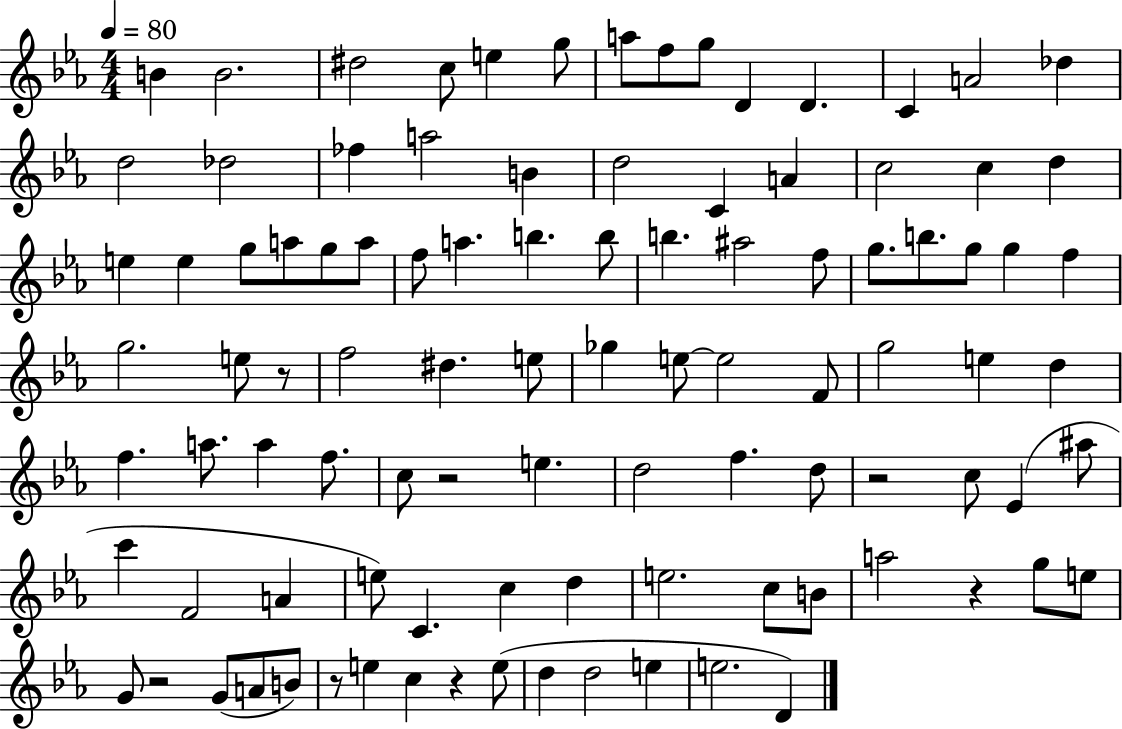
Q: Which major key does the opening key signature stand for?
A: Eb major